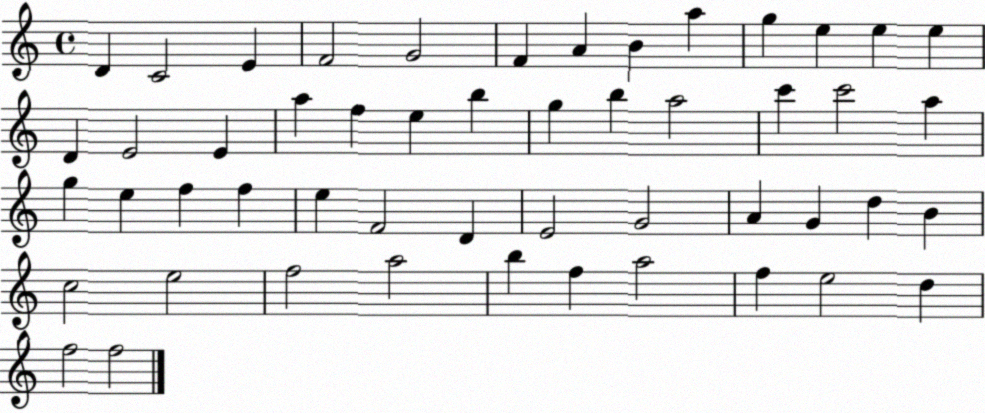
X:1
T:
M:C
L:1/8
K:C
D2 C4 E2 | F4 G4 | F2 A2 B2 a2 | g2 e2 e2 e2 |
D2 E4 E2 | a2 f2 e2 b2 | g2 b2 a4 | c'2 c'4 a2 |
g2 e2 f2 f2 | e2 F4 D2 | E4 G4 | A2 G2 d2 B2 |
c4 e4 | f4 a4 | b2 f2 a4 | f2 e4 d2 |
f4 f4 |]